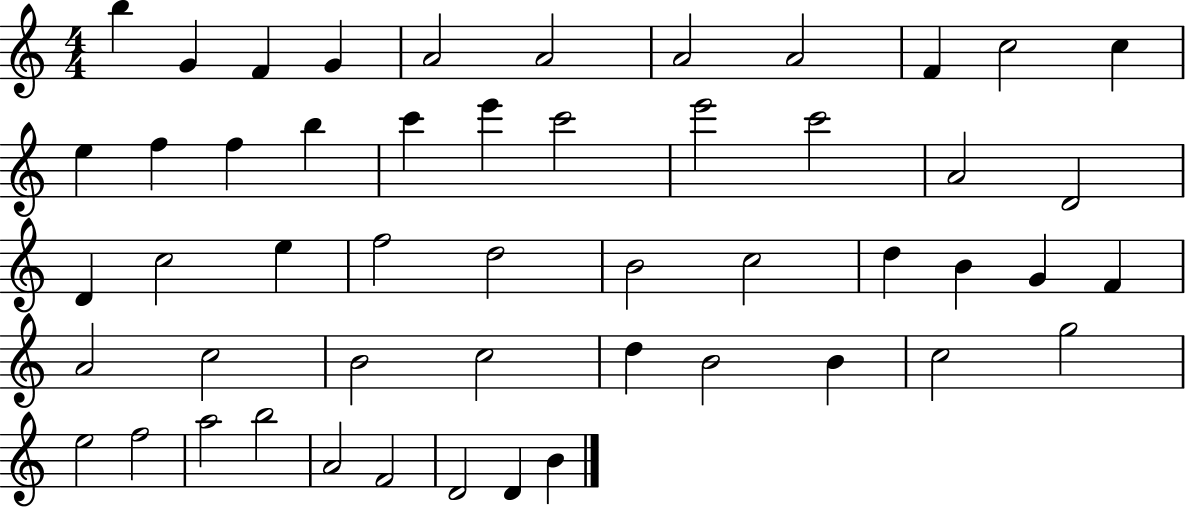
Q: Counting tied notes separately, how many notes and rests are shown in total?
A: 51